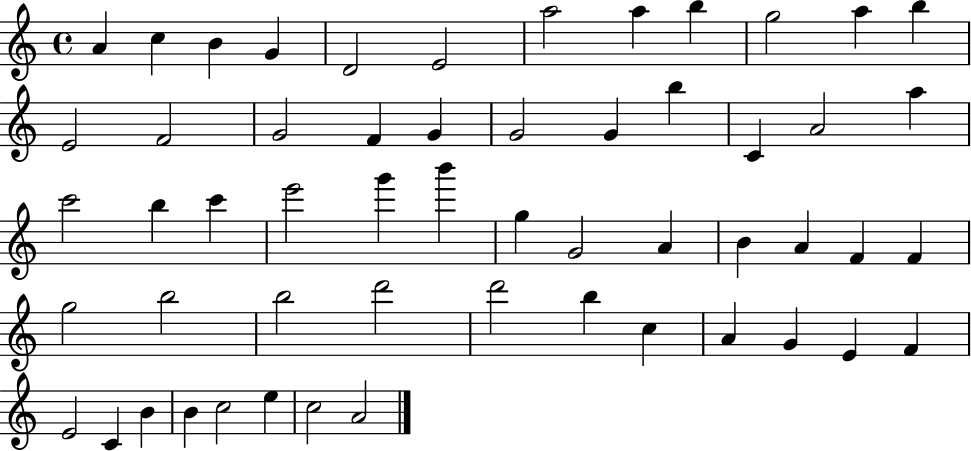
{
  \clef treble
  \time 4/4
  \defaultTimeSignature
  \key c \major
  a'4 c''4 b'4 g'4 | d'2 e'2 | a''2 a''4 b''4 | g''2 a''4 b''4 | \break e'2 f'2 | g'2 f'4 g'4 | g'2 g'4 b''4 | c'4 a'2 a''4 | \break c'''2 b''4 c'''4 | e'''2 g'''4 b'''4 | g''4 g'2 a'4 | b'4 a'4 f'4 f'4 | \break g''2 b''2 | b''2 d'''2 | d'''2 b''4 c''4 | a'4 g'4 e'4 f'4 | \break e'2 c'4 b'4 | b'4 c''2 e''4 | c''2 a'2 | \bar "|."
}